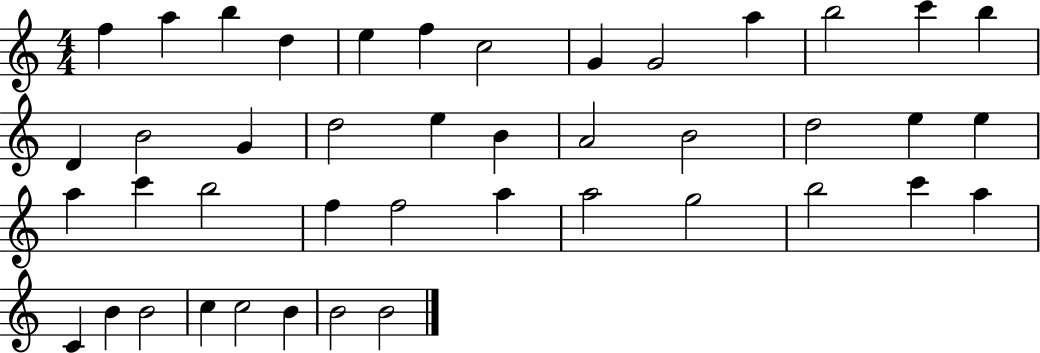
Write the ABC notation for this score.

X:1
T:
M:4/4
L:1/8
K:C
f2 a2 b2 d2 | e2 f2 c4 | G2 G4 a2 | b4 c'2 b2 |
D2 B4 G2 | d4 e2 B2 | A4 B4 | d4 e2 e2 |
a2 c'2 b4 | f2 f4 a2 | a4 g4 | b4 c'2 a2 |
C2 B2 B4 | c2 c4 B2 | B4 B4 |]